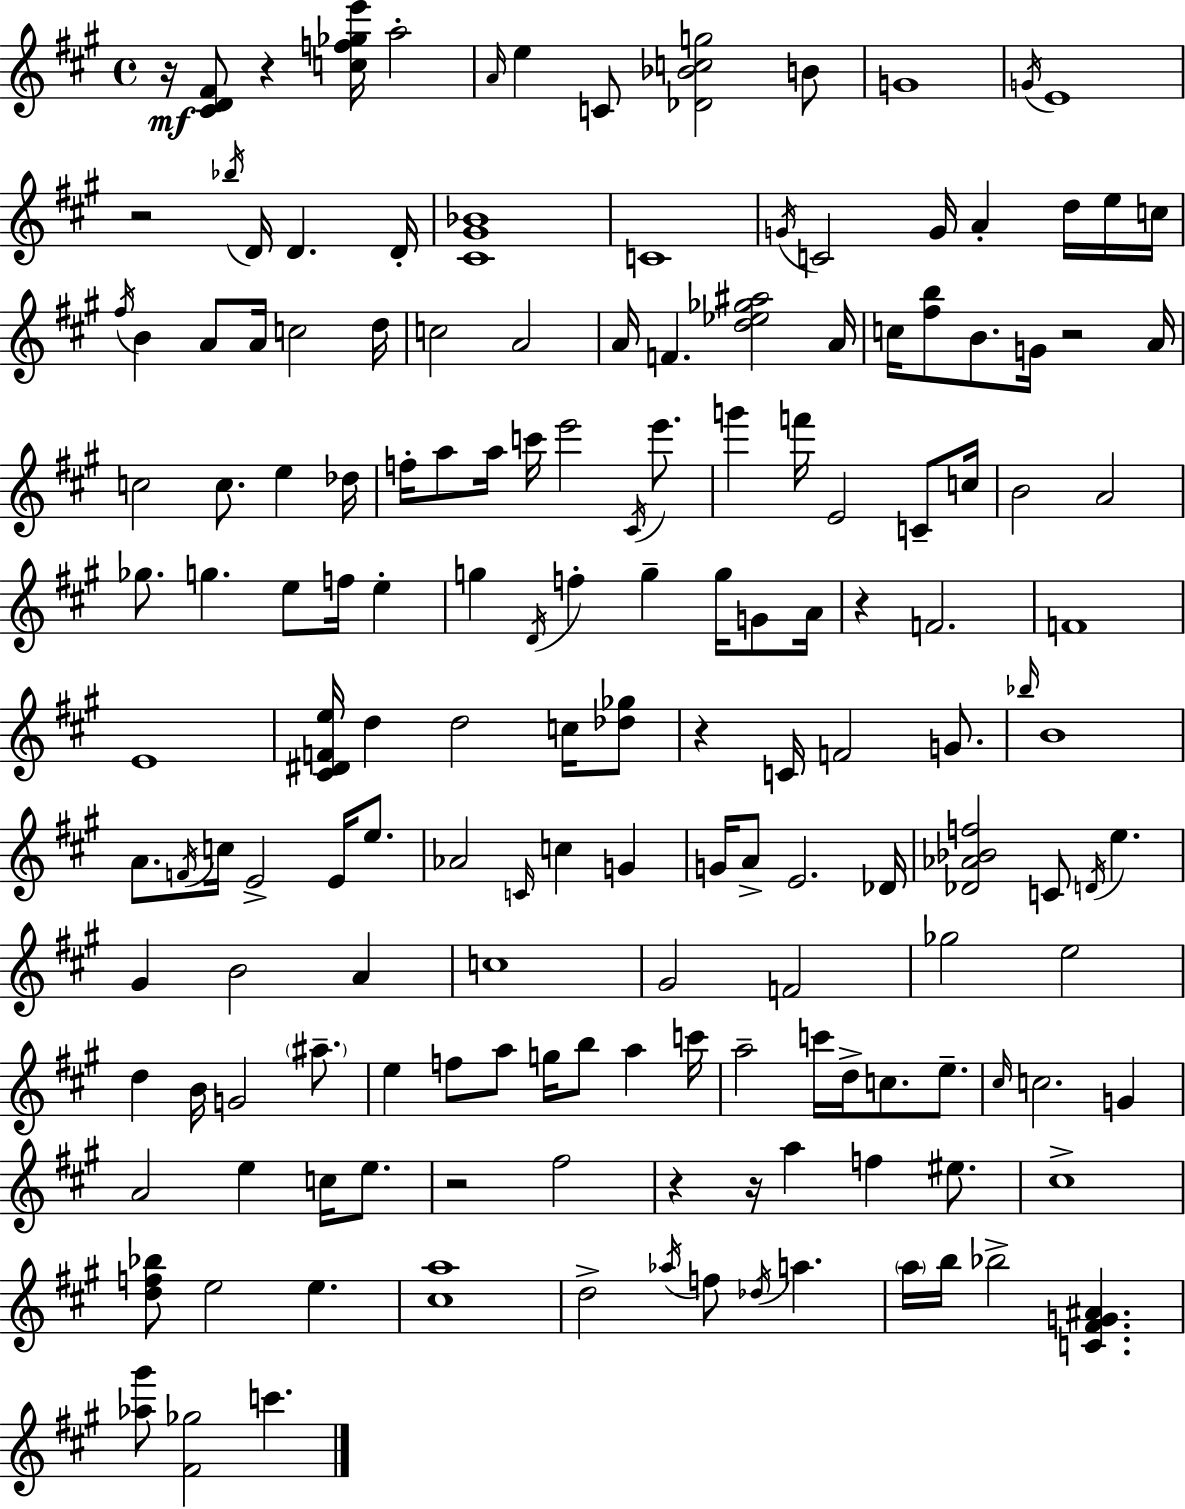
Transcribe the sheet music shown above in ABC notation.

X:1
T:
M:C
L:1/8
K:A
!mf!z/2 [CDF] z2 [=c=f_ge']/2 .a4 | {A/2} e2 =C [_D_B=c=g]4 =B | =G8 | {/=G/2} E8 |
z4 {/_b/2} D/2 D3 .D/2 | [CG_B]8 | =C8 | {/=G/2} =C4 =G/2 .A2 d/2 e/2 =c/2 |
{/f/2} B2 A A/2 =c4 d/2 | =c4 A4 | A/2 =F3 [d_e_g^a]4 =A/2 | =c/2 [fb] B3/2 =G/2 z4 A/2 |
=c4 =c3/2 e2 _d/2 | .=f/2 a a/2 =c'/2 e'4 {/^C/2} e'3/2 | =g'2 =f'/2 E4 !tenuto!=C =c/2 | B4 A4 |
_g3/2 =g3 e =f/2 .e2 | =g2 {/D/2} .=f2 !tenuto!=g2 =g/2 =G A/2 | z2 =F6 | =F8 |
E8 | [C^D=Fe]/2 =d2 =d4 =c/2 [_d_g] | z2 =C/2 =F4 =G3/2 | {_b/2} =B8 |
A3/2 {/=F/2} =c/2 !accent!E4 E/2 e3/2 | _A4 {=C/2} =c2 =G2 | =G/2 !accent!A E6 _D/2 | [_D_A_B=f]4 =C {/=D/2} e3 |
G2 B4 A2 | =c8 | G4 =F4 | _g4 e4 |
d2 B/2 =G4 !tenuto!^a3/2 | e2 =f a =g/2 b a2 =c'/2 | !tenuto!a4 =c'/2 !accent!d/2 =c3/2 !tenuto!e3/2 | {c/2} =c6 =G2 |
A4 e2 =c/2 e3/2 | z4 f4 | z2 z/2 a2 =f2 ^e3/2 | !accent!c8 |
[d=f_b] e4 e3 | [ca]8 | !accent!d4 {/_a/2} =f {/_d/2} =a3 | a/2 b/2 !accent!_b4 [=CF=G^A]3 |
[_ag'] [F_g]4 =c'3 |]